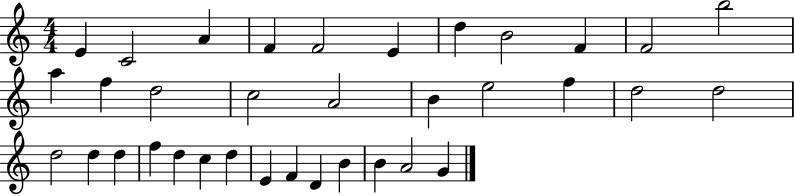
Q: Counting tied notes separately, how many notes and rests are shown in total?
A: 35